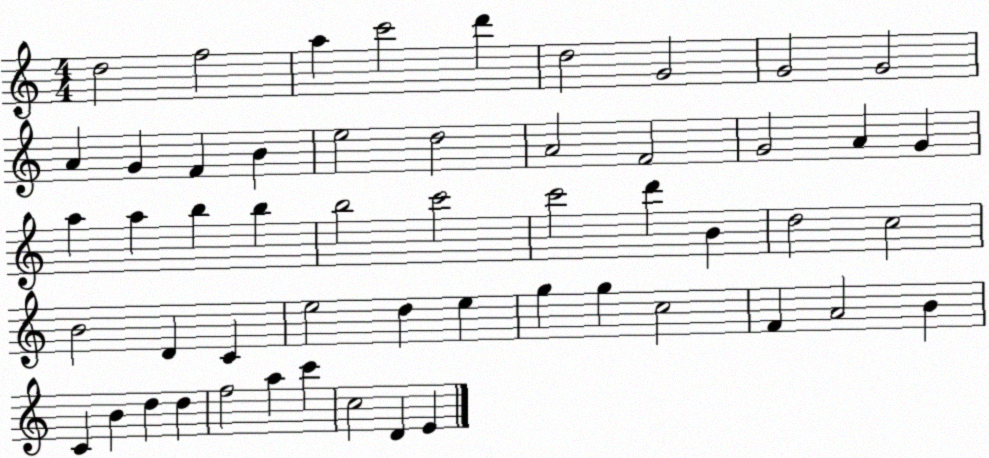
X:1
T:
M:4/4
L:1/8
K:C
d4 f4 | a2 c'4 d'2 | d4 G4 | G4 G4 |
A2 G2 F2 B2 | e4 d4 | A4 F4 | G4 A2 G2 |
a2 a2 b2 b2 | b4 c'4 | c'4 d'2 B2 | d4 c4 |
B4 D2 C2 | e4 d2 e2 | g2 g2 c4 | F2 A4 B2 |
C2 B2 d2 d2 | f4 a2 c'2 | c4 D2 E2 |]